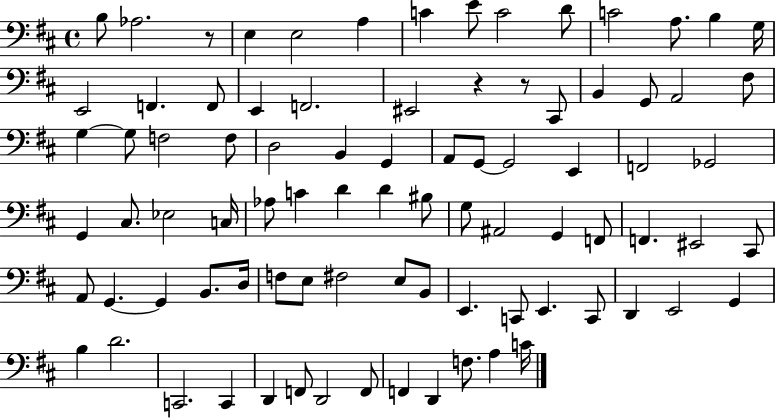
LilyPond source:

{
  \clef bass
  \time 4/4
  \defaultTimeSignature
  \key d \major
  b8 aes2. r8 | e4 e2 a4 | c'4 e'8 c'2 d'8 | c'2 a8. b4 g16 | \break e,2 f,4. f,8 | e,4 f,2. | eis,2 r4 r8 cis,8 | b,4 g,8 a,2 fis8 | \break g4~ g8 f2 f8 | d2 b,4 g,4 | a,8 g,8~ g,2 e,4 | f,2 ges,2 | \break g,4 cis8. ees2 c16 | aes8 c'4 d'4 d'4 bis8 | g8 ais,2 g,4 f,8 | f,4. eis,2 cis,8 | \break a,8 g,4.~ g,4 b,8. d16 | f8 e8 fis2 e8 b,8 | e,4. c,8 e,4. c,8 | d,4 e,2 g,4 | \break b4 d'2. | c,2. c,4 | d,4 f,8 d,2 f,8 | f,4 d,4 f8. a4 c'16 | \break \bar "|."
}